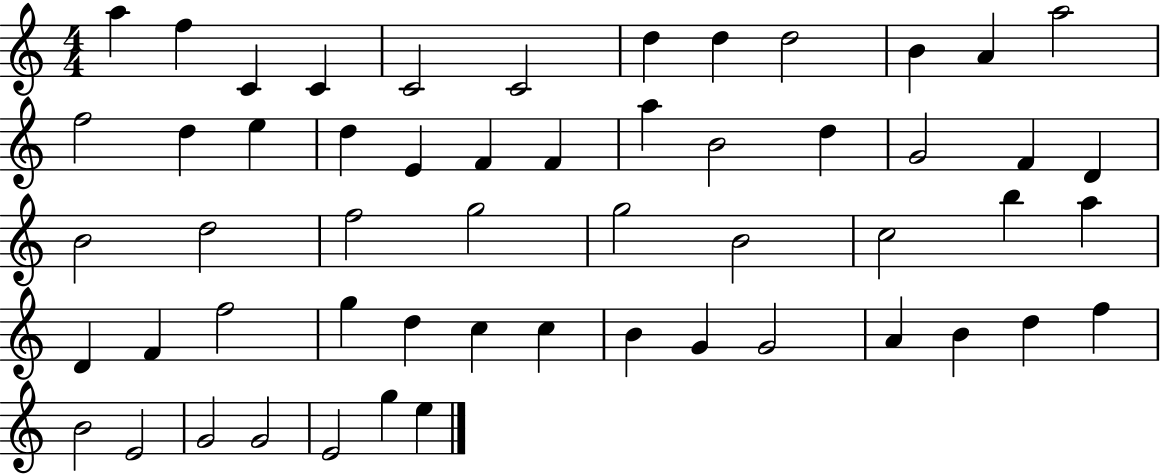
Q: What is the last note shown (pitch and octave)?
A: E5